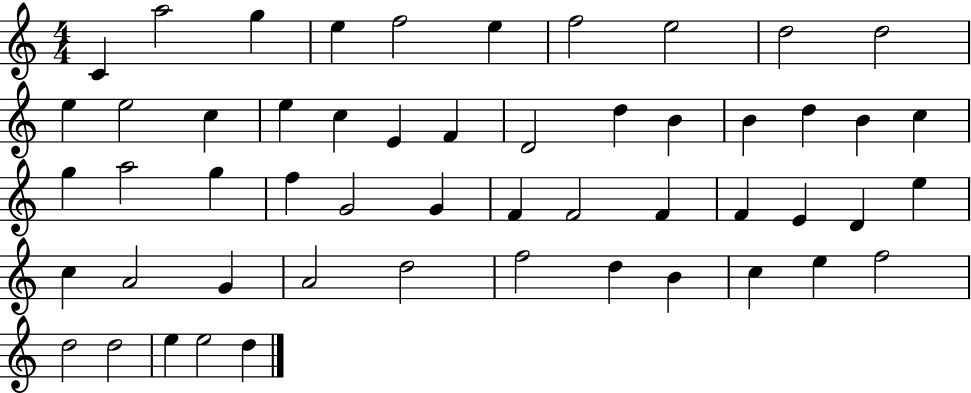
X:1
T:
M:4/4
L:1/8
K:C
C2 a4 g2 | e2 f4 e2 | f4 e4 | d4 d4 |
e2 e4 c2 | e2 c2 E2 F2 | D4 d2 B2 | B2 d2 B2 c2 |
g2 a4 g2 | f2 G4 G2 | F2 F4 F2 | F2 E2 D2 e2 |
c2 A4 G2 | A4 d4 | f4 d2 B2 | c2 e2 f4 |
d4 d4 | e2 e4 d2 |]